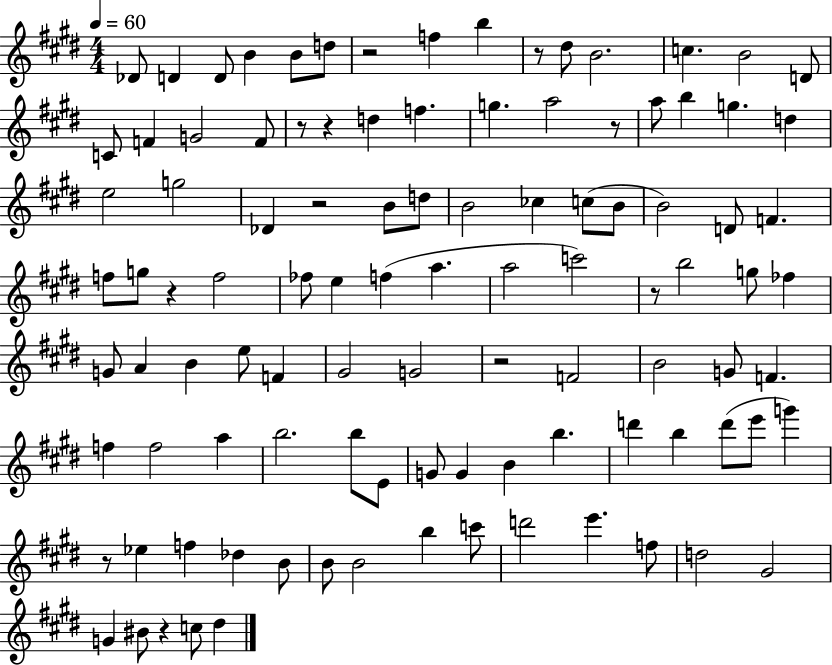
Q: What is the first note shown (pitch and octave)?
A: Db4